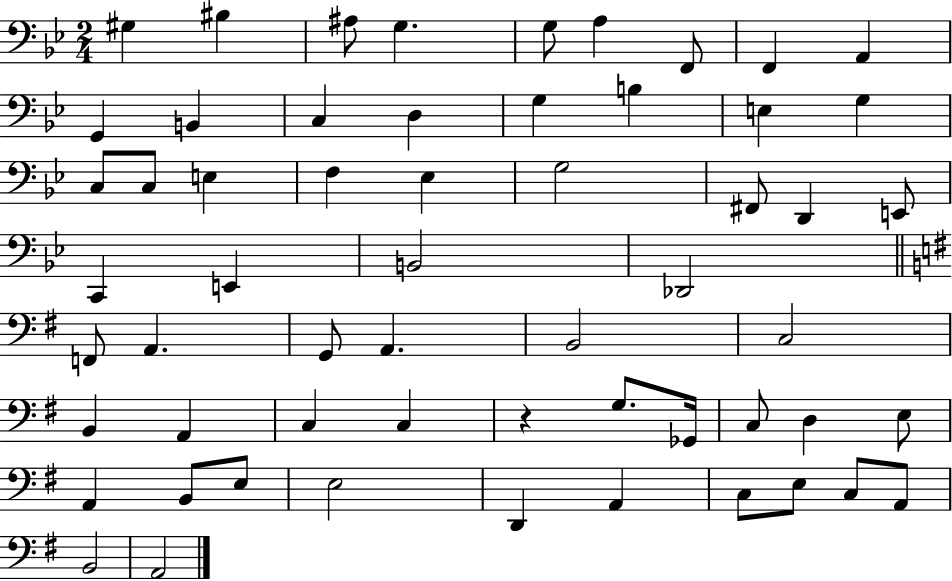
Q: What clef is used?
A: bass